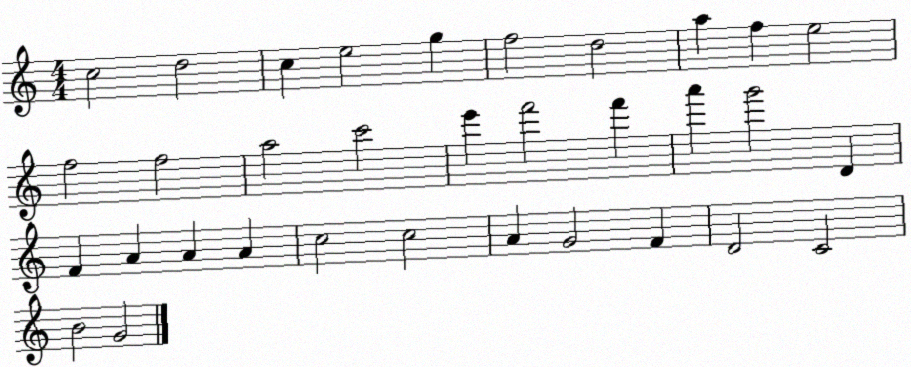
X:1
T:
M:4/4
L:1/8
K:C
c4 d4 | c2 e4 g2 | f4 d4 | a2 f2 e4 |
f4 f4 | a4 c'4 | e'2 f'4 f'2 | a'2 g'4 D2 |
F2 A2 A2 A2 | c4 c4 | A2 G4 F2 | D4 C4 |
B4 G4 |]